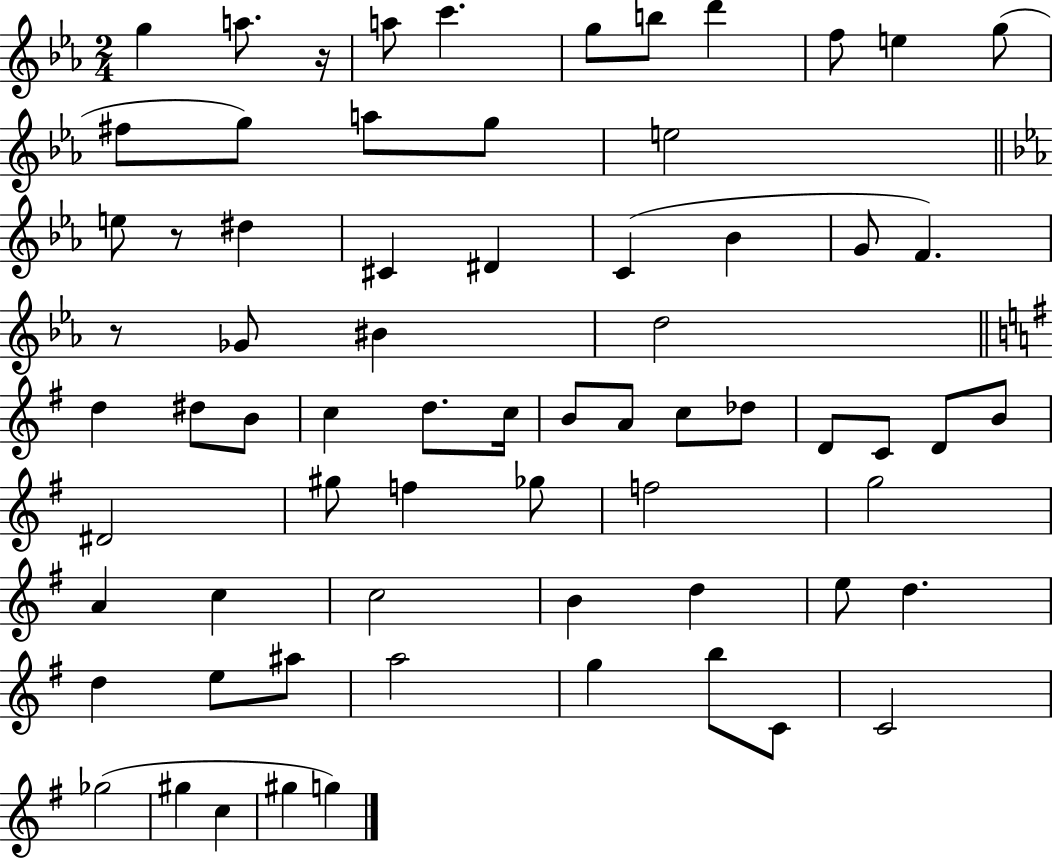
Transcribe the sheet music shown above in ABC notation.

X:1
T:
M:2/4
L:1/8
K:Eb
g2 =a3/2 z/2 | =a c'3 | g =b d'2 | f =e2 (g |
^f g) =a g | =e4 ||
K:Cm
=e z ^d2 | ^C2 ^D2 | (C2 B2 | G F3) |
z _G ^B2 | d4 ||
K:G
d2 ^d B | c2 d3/2 c/2 | B A c _d | D C D B |
^D4 | ^g =f2 _g | =f4 | g4 |
A2 c2 | c4 | B2 d2 | e d3 |
d2 e ^a | a4 | g2 b C | C4 |
(_g4 | ^g2 c2 | ^g2 =g2) |]